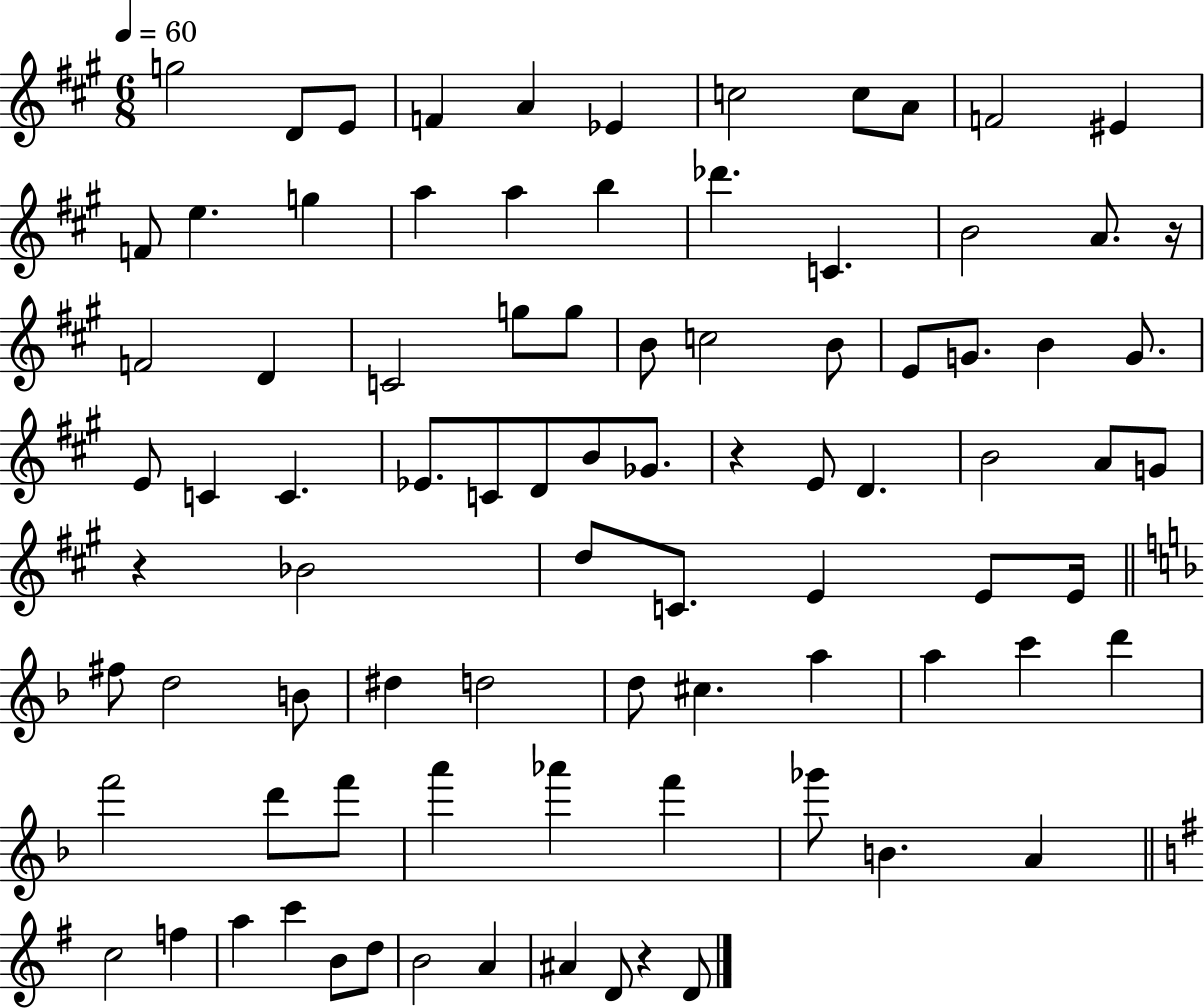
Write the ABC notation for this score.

X:1
T:
M:6/8
L:1/8
Q:1/4=60
K:A
=g4 D E | =F2 A2 _E2 | =c4 =c A | =F4 ^E2 |
=F e3 =g2 | a2 a2 b2 | _d'3 =C3 | B4 A3/2 z/2 |
=F4 D2 | =C4 =g =g | B =c4 B | E =G3/2 B2 =G3/2 |
E =C2 =C3 | _E3/2 =C D B _G3/2 | z2 E D3 | B4 A =G |
z2 _B4 | d =C3/2 E2 E E/2 ||
K:F
^f d4 =B | ^d2 =d4 | d ^c3 a2 | a2 c'2 d'2 |
f'4 d' f' | a'2 _a'2 f'2 | _g' =B3 A2 ||
K:G
c4 =f2 | a2 c'2 B d | B4 A2 | ^A2 D z2 D |]